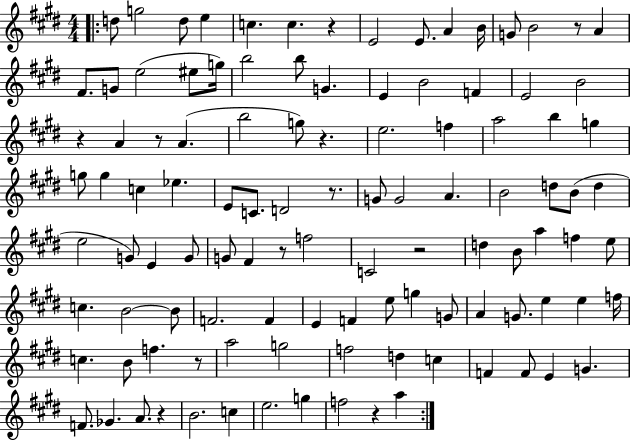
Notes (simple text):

D5/e G5/h D5/e E5/q C5/q. C5/q. R/q E4/h E4/e. A4/q B4/s G4/e B4/h R/e A4/q F#4/e. G4/e E5/h E#5/e G5/s B5/h B5/e G4/q. E4/q B4/h F4/q E4/h B4/h R/q A4/q R/e A4/q. B5/h G5/e R/q. E5/h. F5/q A5/h B5/q G5/q G5/e G5/q C5/q Eb5/q. E4/e C4/e. D4/h R/e. G4/e G4/h A4/q. B4/h D5/e B4/e D5/q E5/h G4/e E4/q G4/e G4/e F#4/q R/e F5/h C4/h R/h D5/q B4/e A5/q F5/q E5/e C5/q. B4/h B4/e F4/h. F4/q E4/q F4/q E5/e G5/q G4/e A4/q G4/e. E5/q E5/q F5/s C5/q. B4/e F5/q. R/e A5/h G5/h F5/h D5/q C5/q F4/q F4/e E4/q G4/q. F4/e. Gb4/q. A4/e. R/q B4/h. C5/q E5/h. G5/q F5/h R/q A5/q